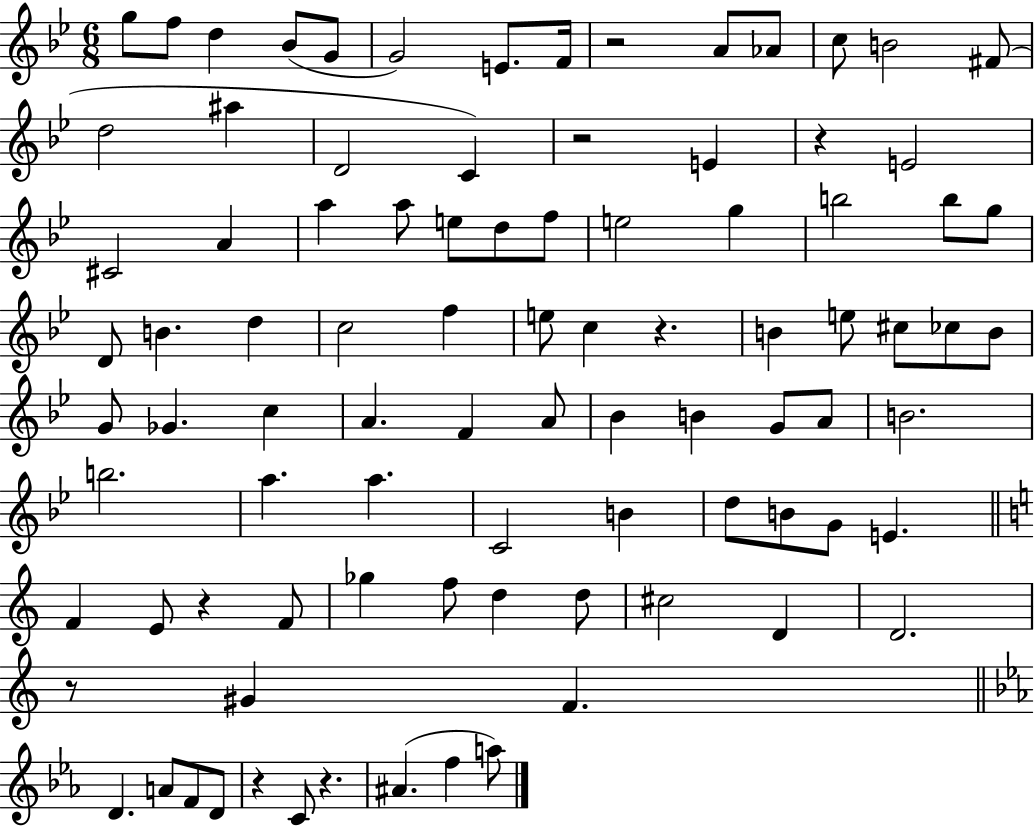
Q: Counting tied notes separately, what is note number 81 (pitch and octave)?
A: A#4